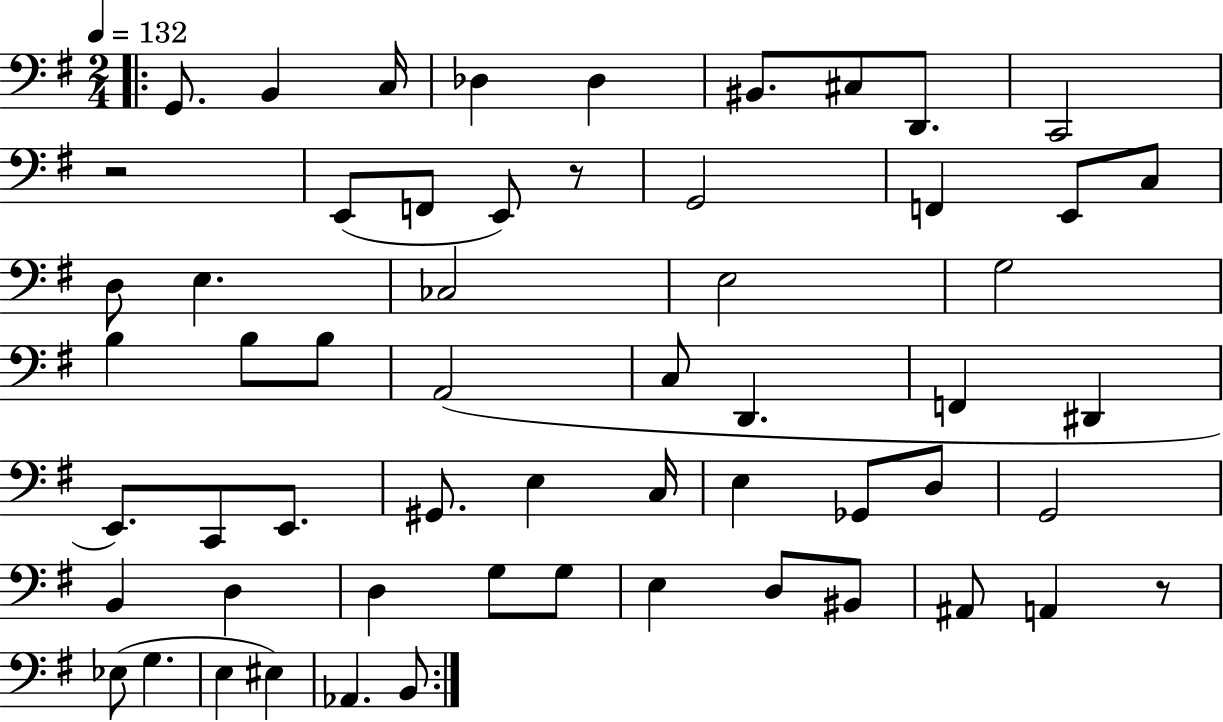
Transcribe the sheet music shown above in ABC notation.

X:1
T:
M:2/4
L:1/8
Q:1/4=132
K:G clef=bass
|: G,,3/2 B,,2 C,/2 | _D,2 _D,2 | ^B,,3/2 ^C, D,,3/2 | C,,4 |
z4 | (E,, =F,, E,,) z | G,,4 | =F,,2 E,, C, |
D, E,3 | _C,4 | E,4 | G,4 |
B,2 B, B, | (A,,4 | C, D,,3 | =F,,2 ^D,,2 |
E,,3/2) C,, E,,3/2 | ^G,,3/2 E,2 C,/2 | E,2 _G,, D, | G,,4 |
B,,2 D,2 | D,2 G, G, | E,2 D, ^B,, | ^A,, =A,,2 z |
(_E, G,3 | E,2 ^E,2) | _A,,3 B,, :|